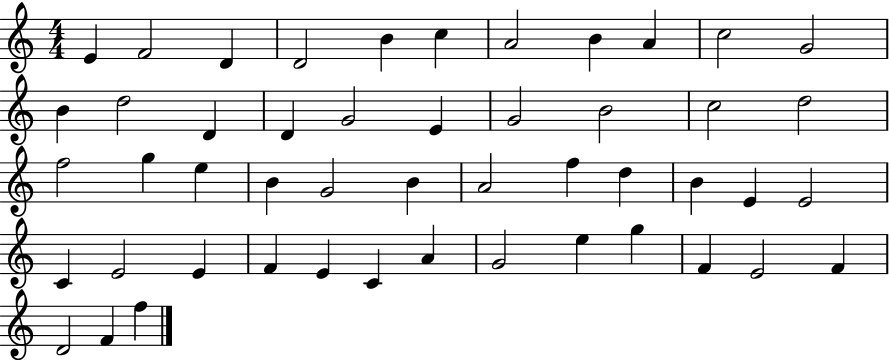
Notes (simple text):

E4/q F4/h D4/q D4/h B4/q C5/q A4/h B4/q A4/q C5/h G4/h B4/q D5/h D4/q D4/q G4/h E4/q G4/h B4/h C5/h D5/h F5/h G5/q E5/q B4/q G4/h B4/q A4/h F5/q D5/q B4/q E4/q E4/h C4/q E4/h E4/q F4/q E4/q C4/q A4/q G4/h E5/q G5/q F4/q E4/h F4/q D4/h F4/q F5/q